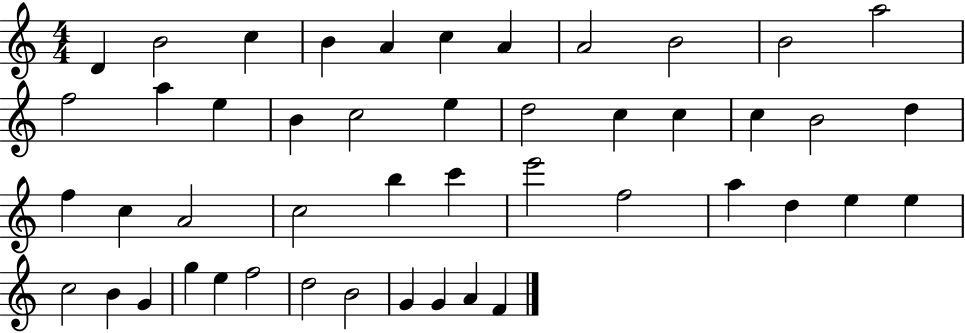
{
  \clef treble
  \numericTimeSignature
  \time 4/4
  \key c \major
  d'4 b'2 c''4 | b'4 a'4 c''4 a'4 | a'2 b'2 | b'2 a''2 | \break f''2 a''4 e''4 | b'4 c''2 e''4 | d''2 c''4 c''4 | c''4 b'2 d''4 | \break f''4 c''4 a'2 | c''2 b''4 c'''4 | e'''2 f''2 | a''4 d''4 e''4 e''4 | \break c''2 b'4 g'4 | g''4 e''4 f''2 | d''2 b'2 | g'4 g'4 a'4 f'4 | \break \bar "|."
}